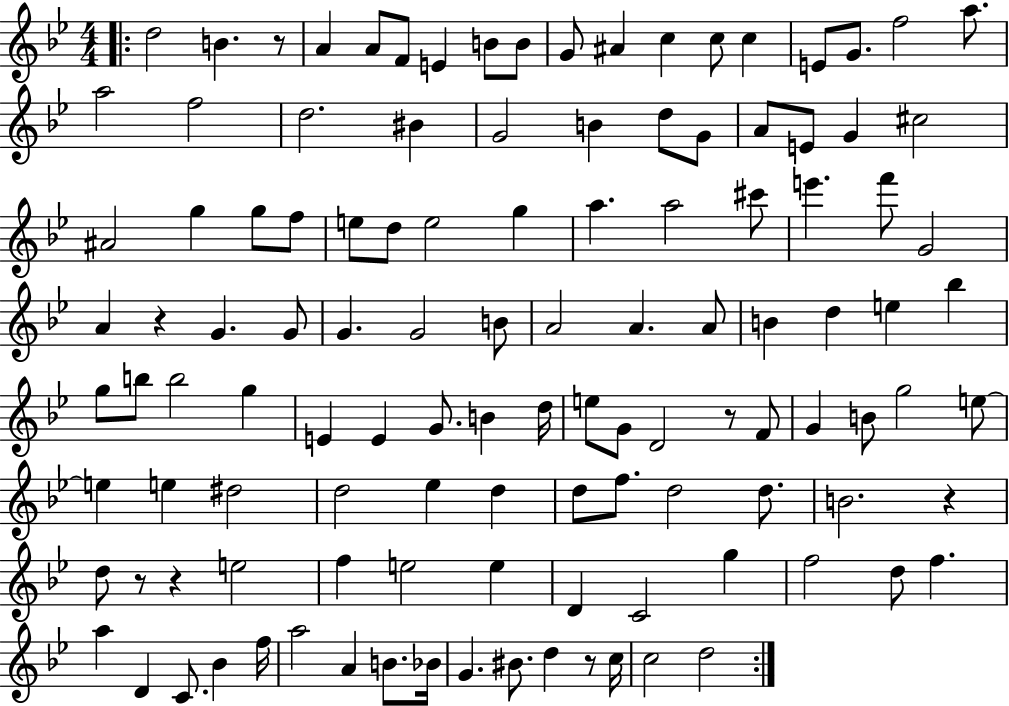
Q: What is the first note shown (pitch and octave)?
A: D5